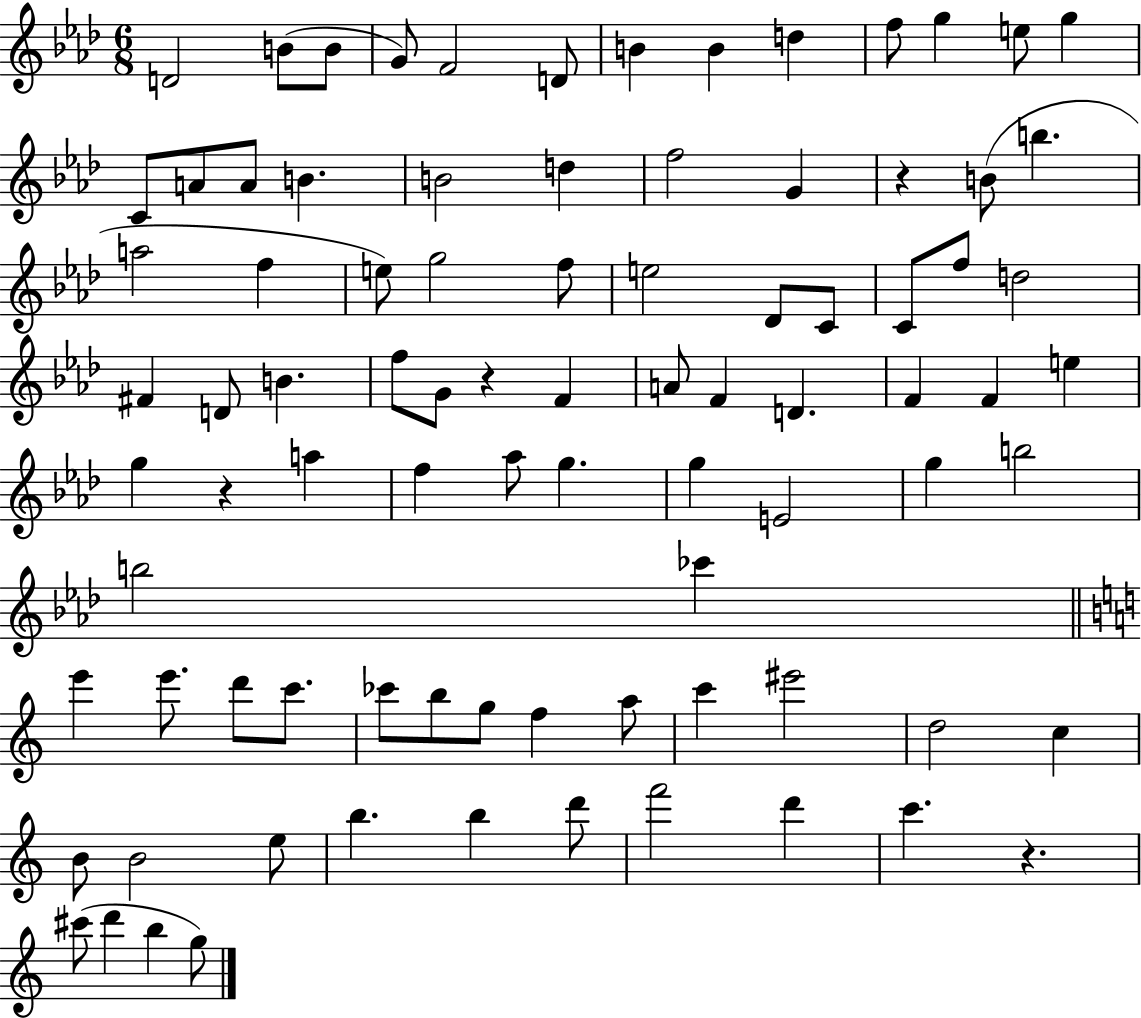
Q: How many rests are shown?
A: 4